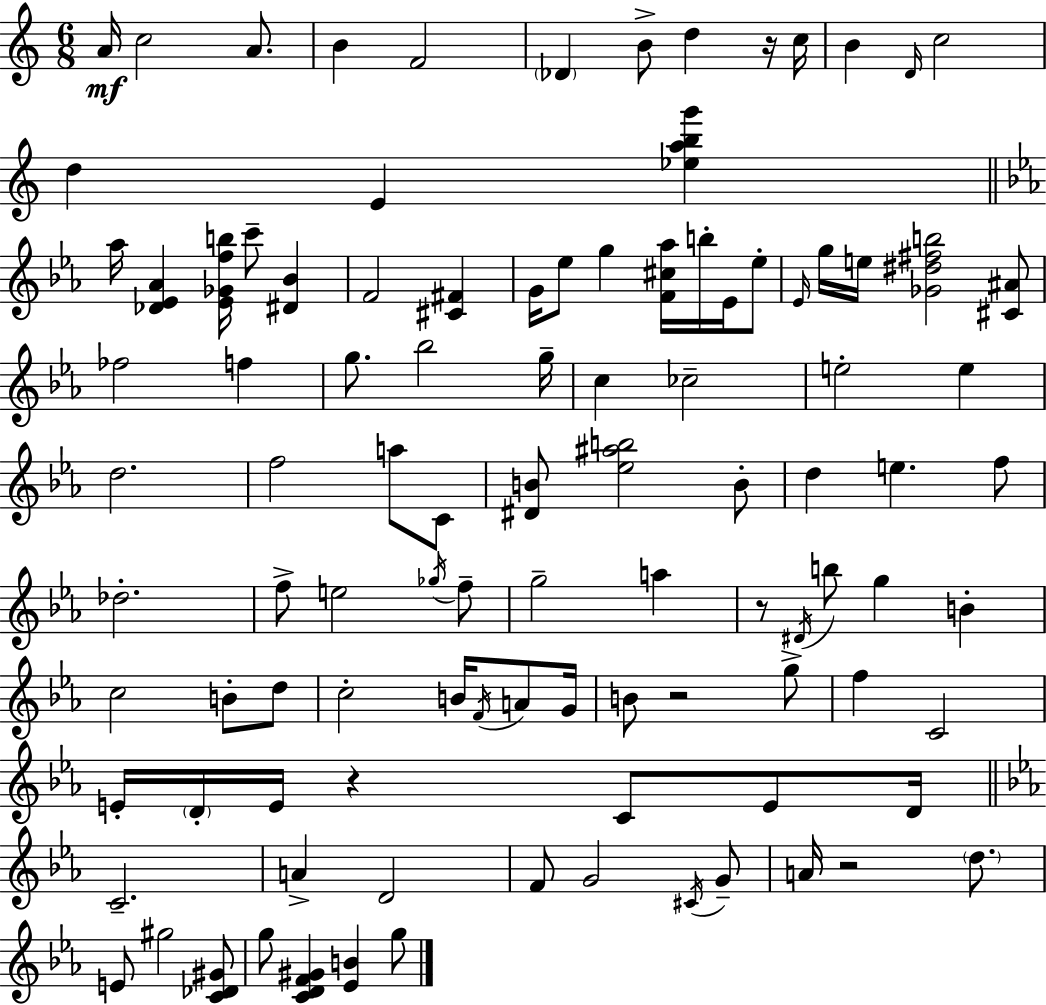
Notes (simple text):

A4/s C5/h A4/e. B4/q F4/h Db4/q B4/e D5/q R/s C5/s B4/q {D4/s} C5/h D5/q E4/q [Eb5,A5,B5,G6]/q Ab5/s [Db4,Eb4,Ab4]/q [Eb4,Gb4,F5,B5]/s C6/e [D#4,Bb4]/q F4/h [C#4,F#4]/q G4/s Eb5/e G5/q [F4,C#5,Ab5]/s B5/s Eb4/s Eb5/e {Eb4/s} G5/s E5/s [Gb4,D#5,F#5,B5]/h [C#4,A#4]/e Fb5/h F5/q G5/e. Bb5/h G5/s C5/q Cb5/h E5/h E5/q D5/h. F5/h A5/e C4/e [D#4,B4]/e [Eb5,A#5,B5]/h B4/e D5/q E5/q. F5/e Db5/h. F5/e E5/h {Gb5/s} F5/e G5/h A5/q R/e {D#4/s} B5/e G5/q B4/q C5/h B4/e D5/e C5/h B4/s {F4/s} A4/e G4/s B4/e R/h G5/e F5/q C4/h E4/s D4/s E4/s R/q C4/e E4/e D4/s C4/h. A4/q D4/h F4/e G4/h {C#4/s} G4/e A4/s R/h D5/e. E4/e G#5/h [C4,Db4,G#4]/e G5/e [C4,D4,F4,G#4]/q [Eb4,B4]/q G5/e